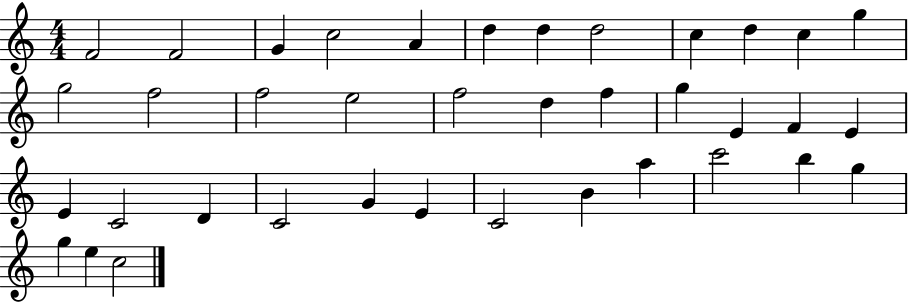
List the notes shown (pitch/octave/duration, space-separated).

F4/h F4/h G4/q C5/h A4/q D5/q D5/q D5/h C5/q D5/q C5/q G5/q G5/h F5/h F5/h E5/h F5/h D5/q F5/q G5/q E4/q F4/q E4/q E4/q C4/h D4/q C4/h G4/q E4/q C4/h B4/q A5/q C6/h B5/q G5/q G5/q E5/q C5/h